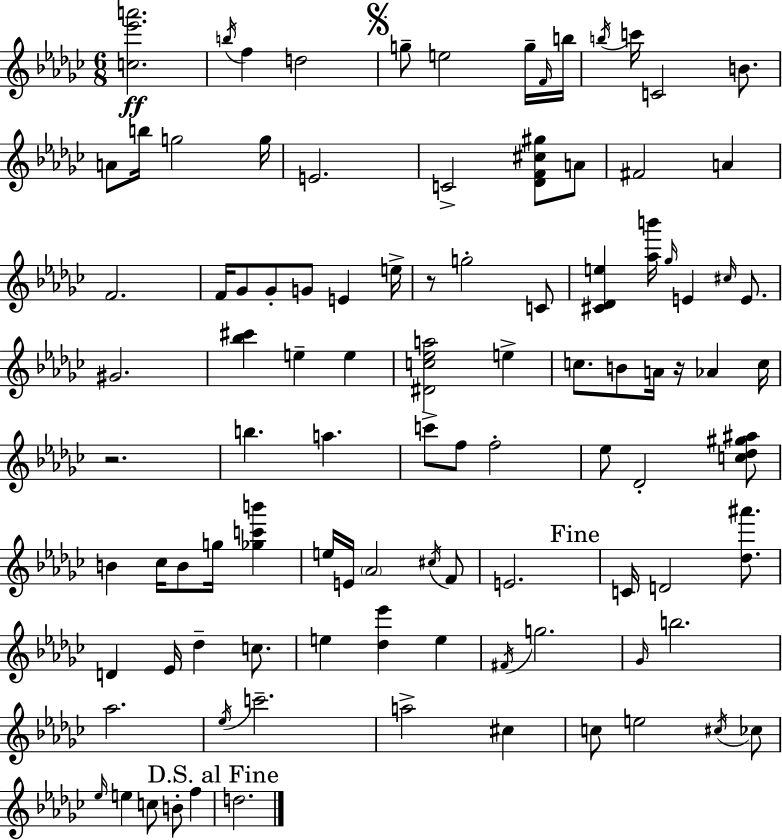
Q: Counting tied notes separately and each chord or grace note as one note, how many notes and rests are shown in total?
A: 100